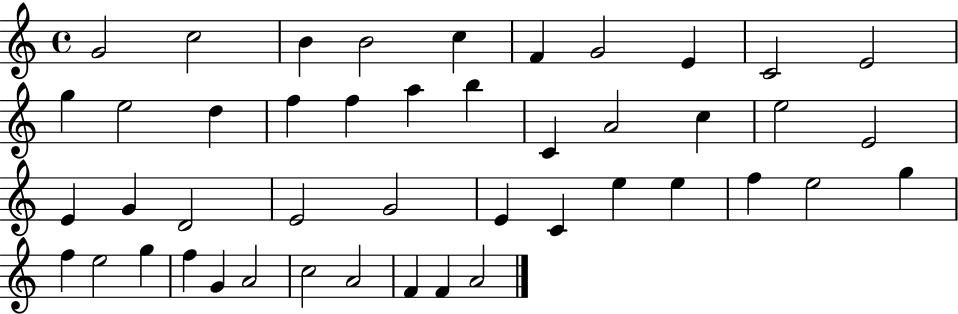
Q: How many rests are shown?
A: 0